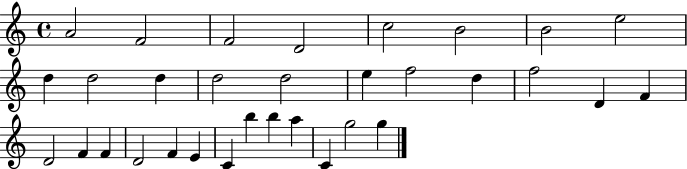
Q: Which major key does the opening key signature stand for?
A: C major